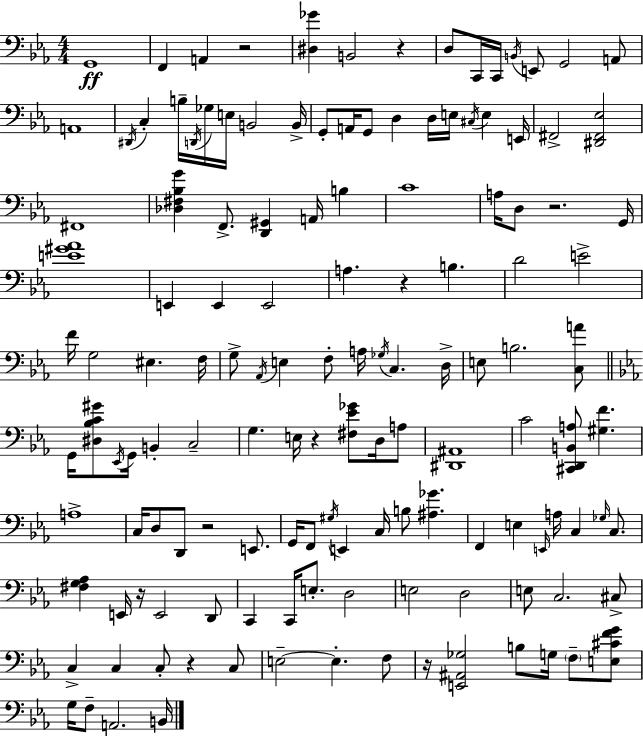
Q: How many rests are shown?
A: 9